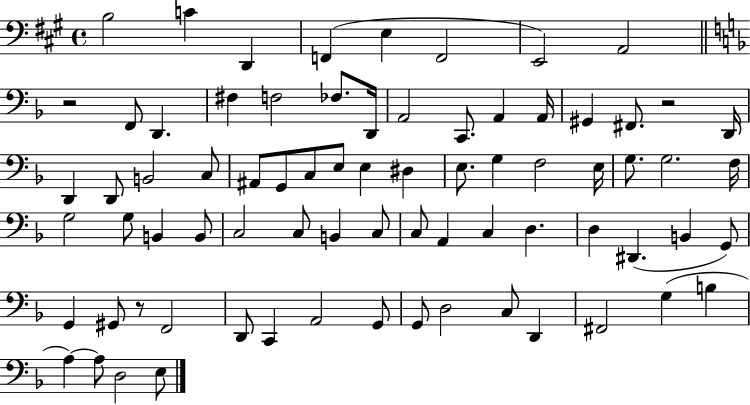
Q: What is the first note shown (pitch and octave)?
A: B3